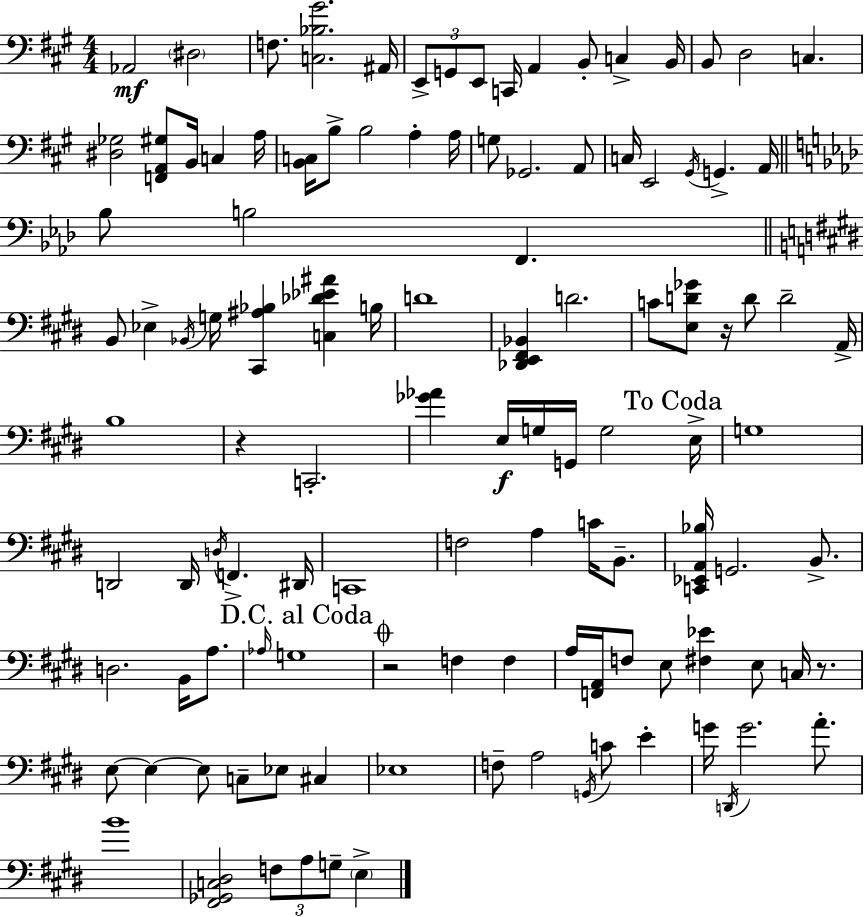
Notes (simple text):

Ab2/h D#3/h F3/e. [C3,Bb3,G#4]/h. A#2/s 3(E2/e G2/e E2/e) C2/s A2/q B2/e C3/q B2/s B2/e D3/h C3/q. [D#3,Gb3]/h [F2,A2,G#3]/e B2/s C3/q A3/s [B2,C3]/s B3/e B3/h A3/q A3/s G3/e Gb2/h. A2/e C3/s E2/h {G#2/s} G2/q. A2/s Bb3/e B3/h F2/q. B2/e Eb3/q {Bb2/s} G3/s [C#2,A#3,Bb3]/q [C3,Db4,Eb4,A#4]/q B3/s D4/w [Db2,E2,F#2,Bb2]/q D4/h. C4/e [E3,D4,Gb4]/e R/s D4/e D4/h A2/s B3/w R/q C2/h. [Gb4,Ab4]/q E3/s G3/s G2/s G3/h E3/s G3/w D2/h D2/s {D3/s} F2/q. D#2/s C2/w F3/h A3/q C4/s B2/e. [C2,Eb2,A2,Bb3]/s G2/h. B2/e. D3/h. B2/s A3/e. {Ab3/s} G3/w R/h F3/q F3/q A3/s [F2,A2]/s F3/e E3/e [F#3,Eb4]/q E3/e C3/s R/e. E3/e E3/q E3/e C3/e Eb3/e C#3/q Eb3/w F3/e A3/h {G2/s} C4/e E4/q G4/s {D2/s} G4/h. A4/e. B4/w [F#2,Gb2,C3,D#3]/h 3(F3/e A3/e G3/e) E3/q